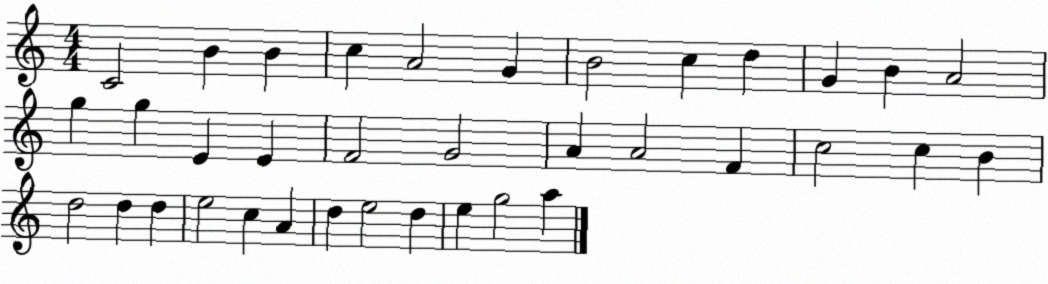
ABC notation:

X:1
T:
M:4/4
L:1/8
K:C
C4 B2 B2 | c2 A4 G2 | B4 c2 d2 | G2 B2 A4 |
g2 g2 E2 E2 | F4 G4 | A2 A4 F2 | c4 c2 B2 |
d4 d2 d2 | e4 c2 A2 | d2 e4 d2 | e2 g4 a2 |]